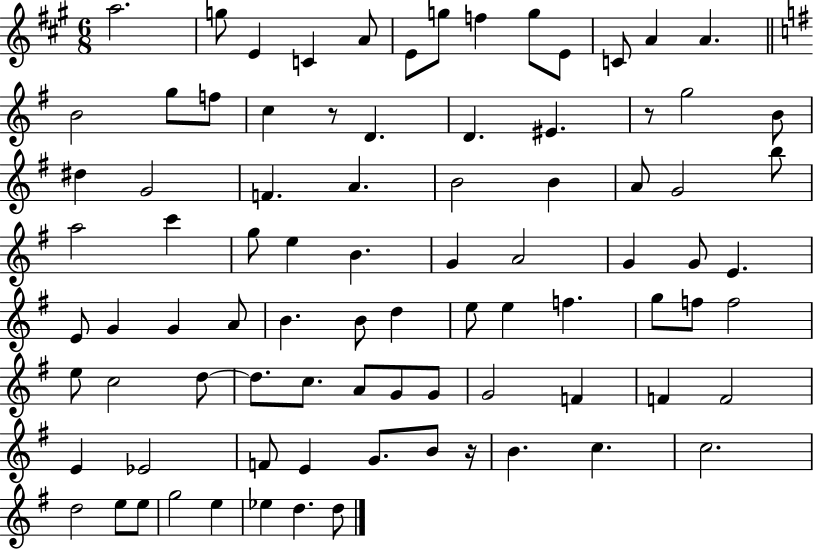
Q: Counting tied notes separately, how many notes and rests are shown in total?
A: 86